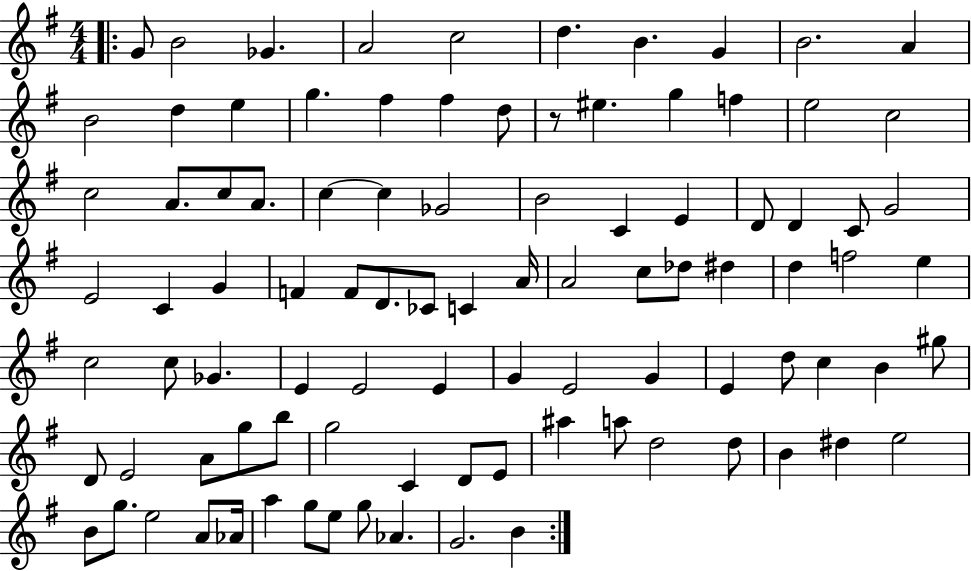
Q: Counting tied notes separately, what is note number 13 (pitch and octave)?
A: E5